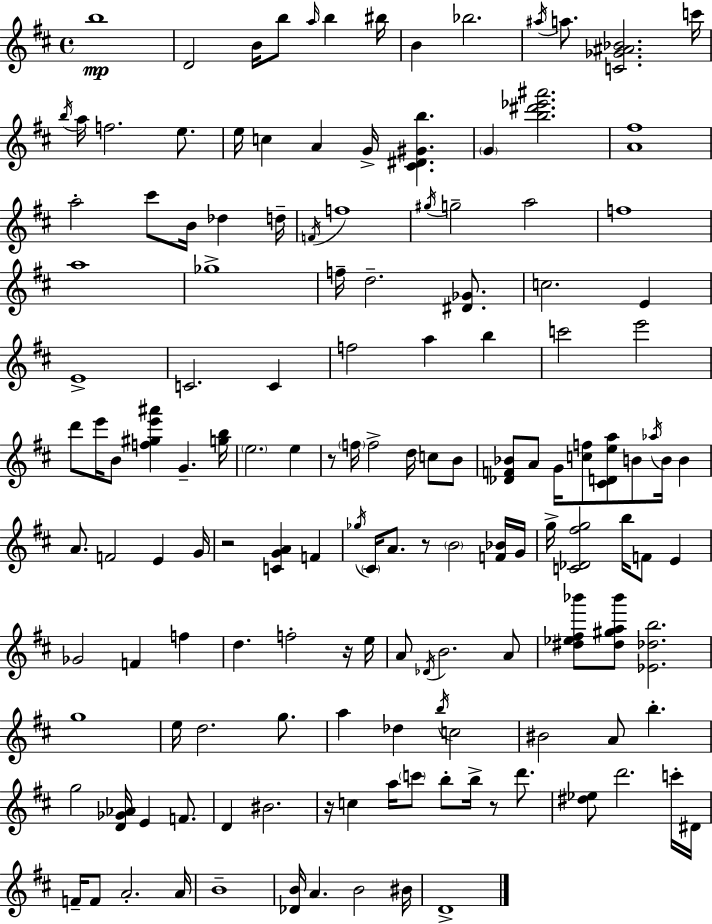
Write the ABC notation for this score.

X:1
T:
M:C
L:1/8
K:D
!mp!b8 | D4 B/2 b {a/2} b2 ^b/2 | B2 _b6 | {/^a/2} =a3/2 [=C_G^A_B]6 =c'/2 |
{/b/2} a/2 =f6 e3/2 | e/2 =c2 A2 !accent!G/2 [^C^D^Gb]3 | G2 [b^d'_e'^a']6 | [Af]8 |
.a4 c' B/2 _d2 !tenuto!=d/2 | {/=F/2} =f8 | {/^g/2} !tenuto!=g4 a4 | =f8 |
a8 | !accent!_g8 | !tenuto!=f/2 !tenuto!d6 [^D_G]3/2 | =c6 E2 |
!accent!E8 | =C6 =C2 | =f4 a2 b2 | =c'4 e'4 |
d' e'/2 B [=f^ge'^a']2 !tenuto!=G3 [=gb]/2 | e6 e2 | z =f/2 !accent!=f4 d/2 =c B | [_D=F_B] A G/2 [=c=f] [^C=Dea] =B {/_a/2} =B/2 =B2 |
A3/2 =F4 E2 G/2 | z4 [=CGA]2 =F2 | {/_g/2} C/2 A3/2 z B4 [=F_B]/2 =G/2 | !accent!g/2 [=C_Dfg]4 b/2 =F E2 |
_G4 =F2 =f2 | d3 .=f4 z/2 e/2 | A {/_D/2} B6 A | [^d_ef_b'] [^d^ga_b'] [_E_d=b]6 |
g8 | e/2 d6 g3/2 | a2 _d2 {/b/2} =c4 | ^B4 A .=b3 |
g4 [D_G_A]/2 E2 =F3/2 | D2 ^B6 | z/2 =c2 a/2 =c' .b !accent!b/2 z d'3/2 | [^d_e] =d'6 .=c'/2 ^D/2 |
!tenuto!=F/2 =F .A6 A/2 | !tenuto!B8 | [_DB]/2 A3 B4 ^B/2 | !accent!D8 |]